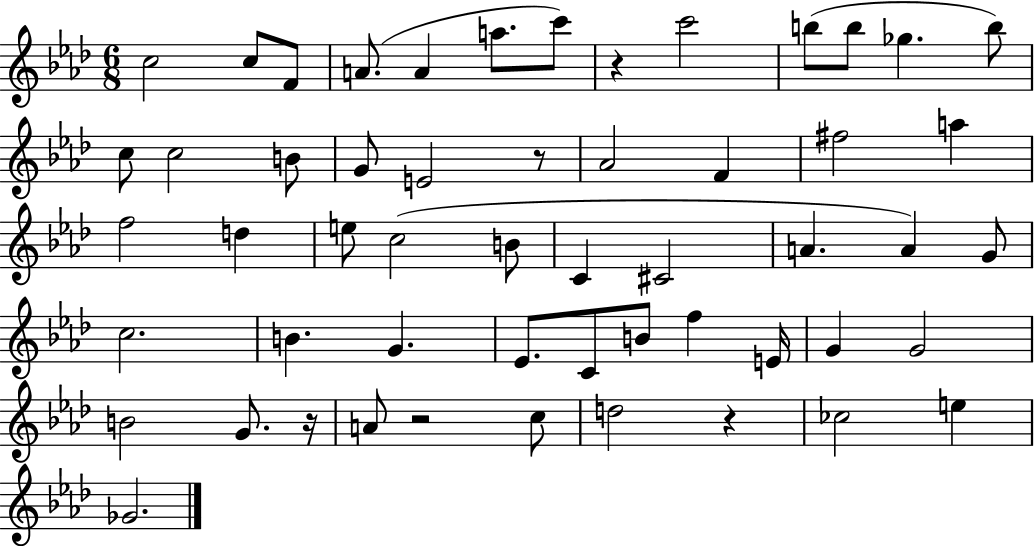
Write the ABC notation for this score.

X:1
T:
M:6/8
L:1/8
K:Ab
c4 c F | (=A3/2 =A2 =a3/2 c') | z2 c'4 | (=b =b _g3 =b) |
c c4 =B | G =E4 z | A4 F2 | ^f4 =a2 |
f4 =d2 | =e (c4 =B | C2 ^C4 | =A3 =A2) G |
c6 | =B3 G3 | E3/2 C =B f2 =E/2 | G2 G4 |
=B4 G3/2 z/2 | =A z4 c | =d4 z2 | _c4 =e2 |
_G6 |]